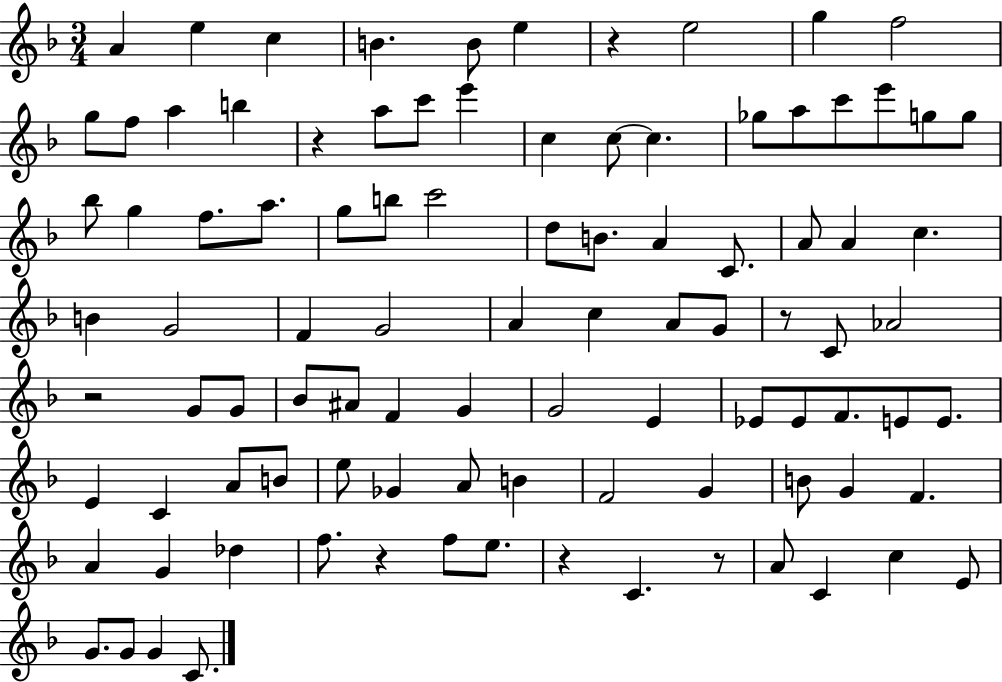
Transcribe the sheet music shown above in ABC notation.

X:1
T:
M:3/4
L:1/8
K:F
A2 e2 c2 | =B3 =B e2 | z2 e4 | g2 f4 |
g f a2 =b2 | z2 a c' e'2 | c2 c- c3 | _g a c' e' =g =g |
b g2 f3/2 a3/2 | g =b c'4 | d =B3/2 A2 C3/2 | A A2 c3 |
=B2 G4 | F2 G4 | A2 c2 A G | z C _A4 |
z4 G G | B ^A F2 G2 | G4 E2 | _E _E F3/2 =E =E3/2 |
E2 C2 A =B | e _G2 A =B2 | F4 G2 | =B G2 F3 |
A2 G2 _d2 | f3/2 z2 f e3/2 | z2 C3 z | A C2 c2 E |
G3/2 G G2 C3/2 |]